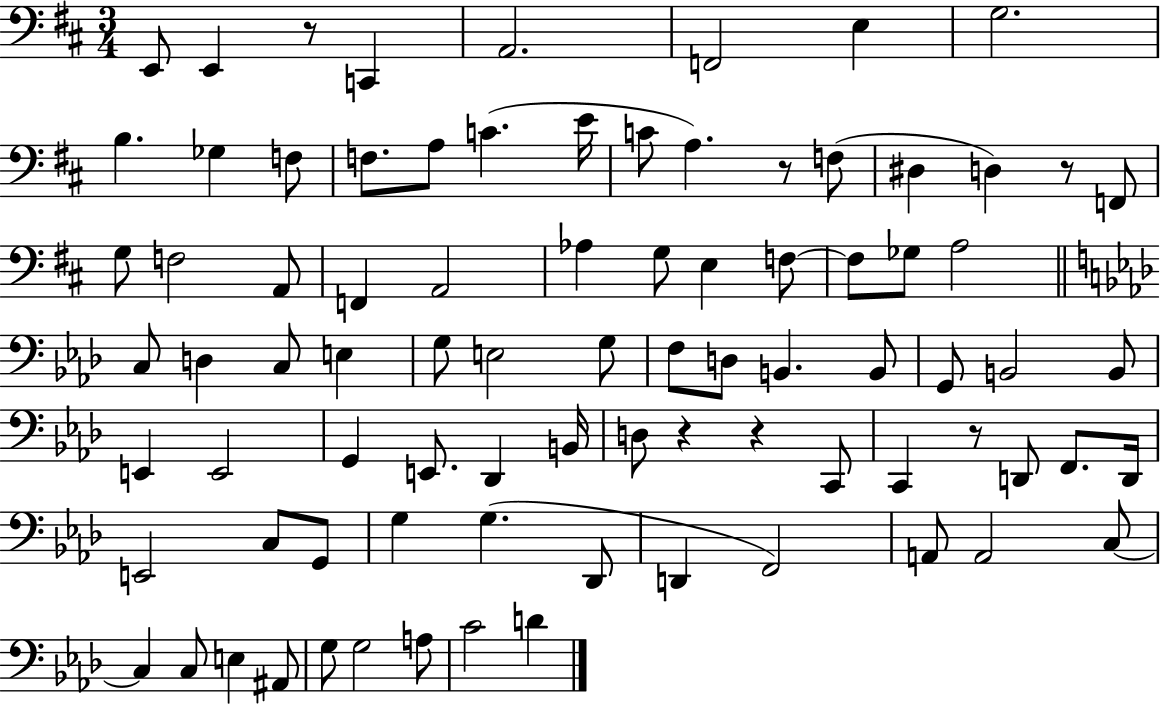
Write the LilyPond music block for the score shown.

{
  \clef bass
  \numericTimeSignature
  \time 3/4
  \key d \major
  e,8 e,4 r8 c,4 | a,2. | f,2 e4 | g2. | \break b4. ges4 f8 | f8. a8 c'4.( e'16 | c'8 a4.) r8 f8( | dis4 d4) r8 f,8 | \break g8 f2 a,8 | f,4 a,2 | aes4 g8 e4 f8~ | f8 ges8 a2 | \break \bar "||" \break \key f \minor c8 d4 c8 e4 | g8 e2 g8 | f8 d8 b,4. b,8 | g,8 b,2 b,8 | \break e,4 e,2 | g,4 e,8. des,4 b,16 | d8 r4 r4 c,8 | c,4 r8 d,8 f,8. d,16 | \break e,2 c8 g,8 | g4 g4.( des,8 | d,4 f,2) | a,8 a,2 c8~ | \break c4 c8 e4 ais,8 | g8 g2 a8 | c'2 d'4 | \bar "|."
}